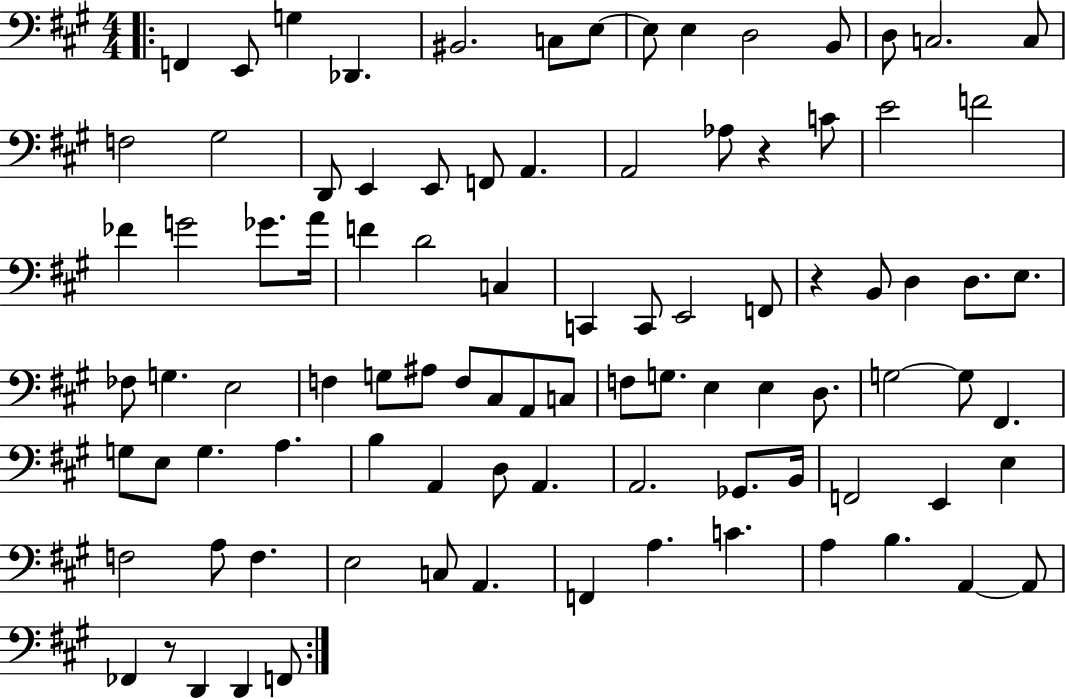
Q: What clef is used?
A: bass